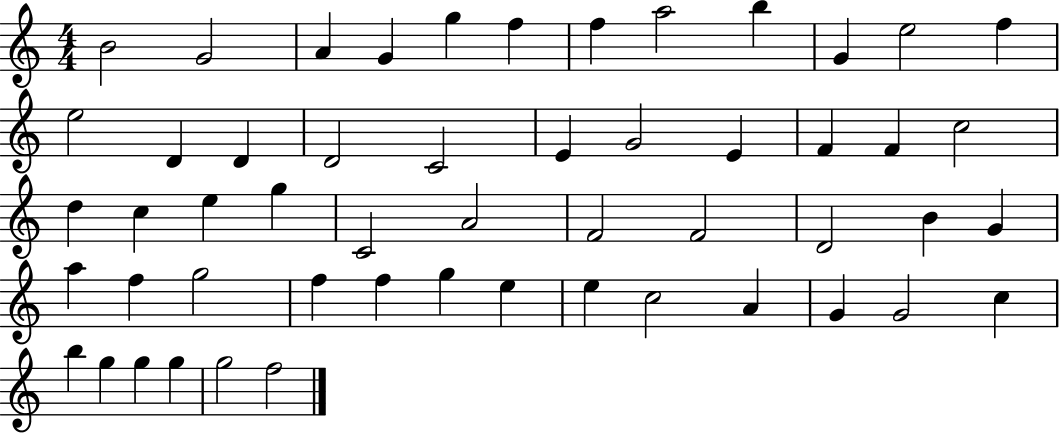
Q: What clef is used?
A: treble